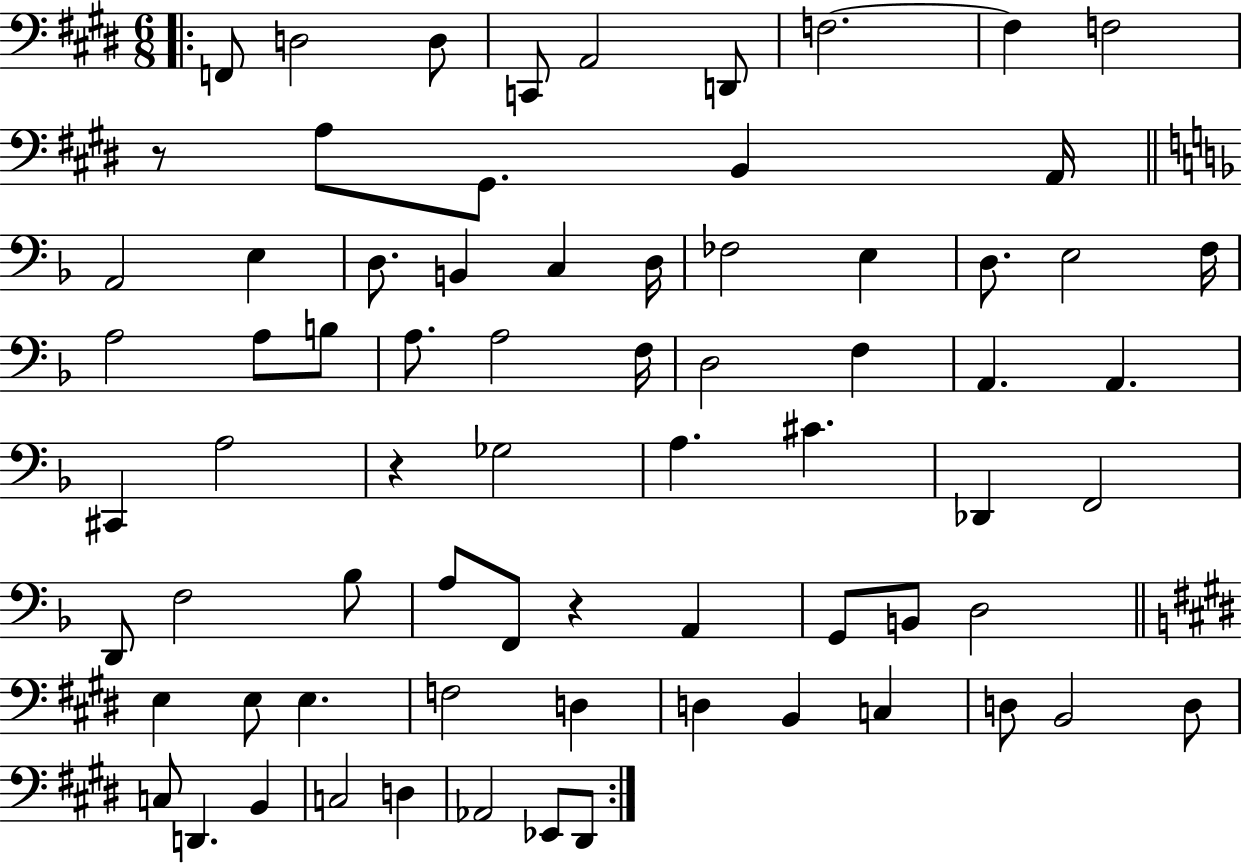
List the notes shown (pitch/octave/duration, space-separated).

F2/e D3/h D3/e C2/e A2/h D2/e F3/h. F3/q F3/h R/e A3/e G#2/e. B2/q A2/s A2/h E3/q D3/e. B2/q C3/q D3/s Fb3/h E3/q D3/e. E3/h F3/s A3/h A3/e B3/e A3/e. A3/h F3/s D3/h F3/q A2/q. A2/q. C#2/q A3/h R/q Gb3/h A3/q. C#4/q. Db2/q F2/h D2/e F3/h Bb3/e A3/e F2/e R/q A2/q G2/e B2/e D3/h E3/q E3/e E3/q. F3/h D3/q D3/q B2/q C3/q D3/e B2/h D3/e C3/e D2/q. B2/q C3/h D3/q Ab2/h Eb2/e D#2/e